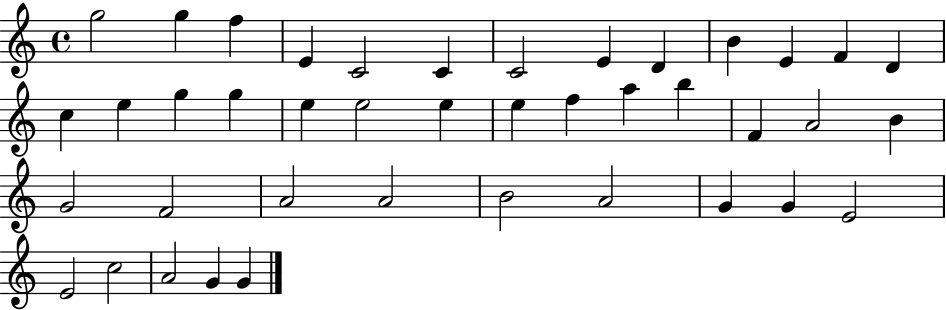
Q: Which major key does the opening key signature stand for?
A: C major